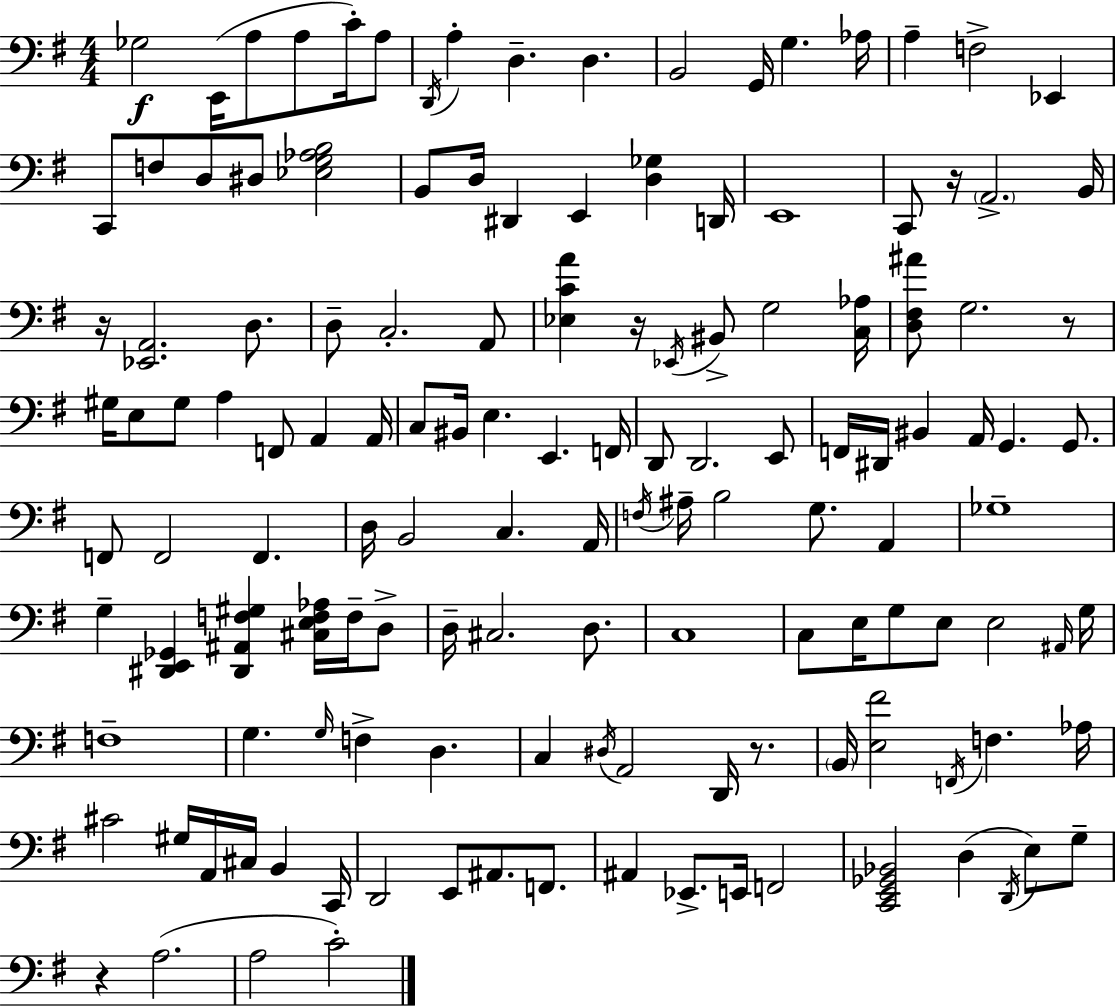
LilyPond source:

{
  \clef bass
  \numericTimeSignature
  \time 4/4
  \key e \minor
  ges2\f e,16( a8 a8 c'16-.) a8 | \acciaccatura { d,16 } a4-. d4.-- d4. | b,2 g,16 g4. aes16 | a4-- f2-> ees,4 | \break c,8 f8 d8 dis8 <ees g aes b>2 | b,8 d16 dis,4 e,4 <d ges>4 d,16 | e,1 | c,8 r16 \parenthesize a,2.-> b,16 | \break r16 <ees, a,>2. d8. | d8-- c2.-. a,8 | <ees c' a'>4 r16 \acciaccatura { ees,16 } bis,8-> g2 <c aes>16 | <d fis ais'>8 g2. r8 | \break gis16 e8 gis8 a4 f,8 a,4 a,16 | c8 bis,16 e4. e,4. f,16 | d,8 d,2. e,8 | f,16 dis,16 bis,4 a,16 g,4. g,8. | \break f,8 f,2 f,4. | d16 b,2 c4. a,16 | \acciaccatura { f16 } ais16-- b2 g8. a,4 | ges1-- | \break g4-- <dis, e, ges,>4 <dis, ais, f gis>4 <cis e f aes>16 f16-- d8-> | d16-- cis2. d8. | c1 | c8 e16 g8 e8 e2 \grace { ais,16 } g16 | \break f1-- | g4. \grace { g16 } f4-> d4. | c4 \acciaccatura { dis16 } a,2 d,16 r8. | \parenthesize b,16 <e fis'>2 \acciaccatura { f,16 } f4. aes16 | \break cis'2 gis16 a,16 cis16 b,4 c,16 | d,2 e,8 ais,8. f,8. | ais,4 ees,8.-> e,16 f,2 | <c, e, ges, bes,>2 d4( \acciaccatura { d,16 } e8) g8-- | \break r4 a2.( | a2 c'2-.) | \bar "|."
}